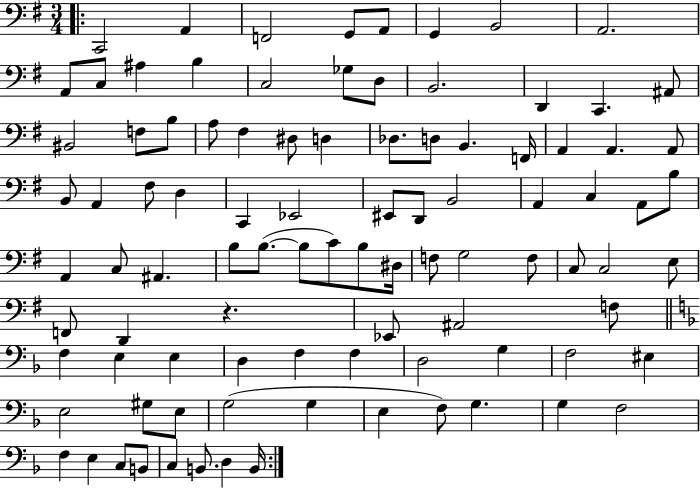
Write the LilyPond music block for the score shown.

{
  \clef bass
  \numericTimeSignature
  \time 3/4
  \key g \major
  \repeat volta 2 { \bar ".|:" c,2 a,4 | f,2 g,8 a,8 | g,4 b,2 | a,2. | \break a,8 c8 ais4 b4 | c2 ges8 d8 | b,2. | d,4 c,4. ais,8 | \break bis,2 f8 b8 | a8 fis4 dis8 d4 | des8. d8 b,4. f,16 | a,4 a,4. a,8 | \break b,8 a,4 fis8 d4 | c,4 ees,2 | eis,8 d,8 b,2 | a,4 c4 a,8 b8 | \break a,4 c8 ais,4. | b8 b8.~( b8 c'8) b8 dis16 | f8 g2 f8 | c8 c2 e8 | \break f,8 d,4 r4. | ees,8 ais,2 f8 | \bar "||" \break \key f \major f4 e4 e4 | d4 f4 f4 | d2 g4 | f2 eis4 | \break e2 gis8 e8 | g2( g4 | e4 f8) g4. | g4 f2 | \break f4 e4 c8 b,8 | c4 b,8. d4 b,16 | }
}